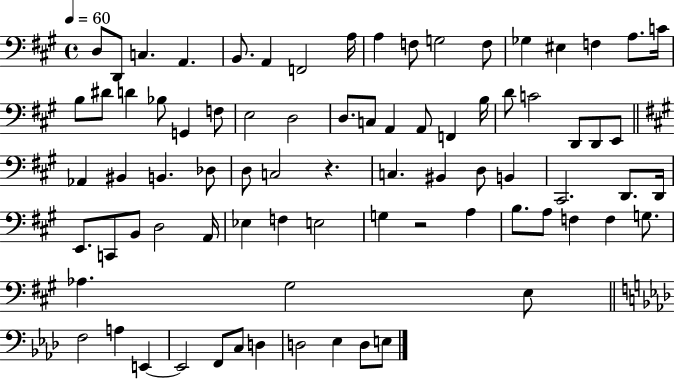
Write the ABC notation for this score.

X:1
T:
M:C
L:1/8
Q:1/4=60
K:A clef=bass
D, D,, =C,3 A,,3 | B,,3/2 A,,2 =F,,4 A,/2 | A,2 =F, =G,4 =F, | _G,2 ^E,2 =F,2 A,3/2 =C/2 |
B, ^D =D2 _B, =G,,2 =F, | E,4 D,4 | D,3/2 =C, A,,2 A,, =F,,2 B,/2 | D =C4 D,, D,, E,, ||
K:A clef=bass
_A,,2 ^B,,2 =B,,3 _D, | D, =C,4 z3 | =C,3 ^B,,2 D, =B,,2 | C,,6 D,,3/2 D,,/2 |
E,,3/2 =C,, B,, D,4 A,,/2 | _E,2 =F,2 =E,4 | =G,2 z4 A,2 | B,3/2 A, =F,2 =F,2 =G,3/2 |
_A,3 G,4 E, ||
K:Ab clef=bass
F,4 =A,2 =E,,2- | =E,,4 F,, C, =D,2 | =D,4 E,2 =D, =E, |]